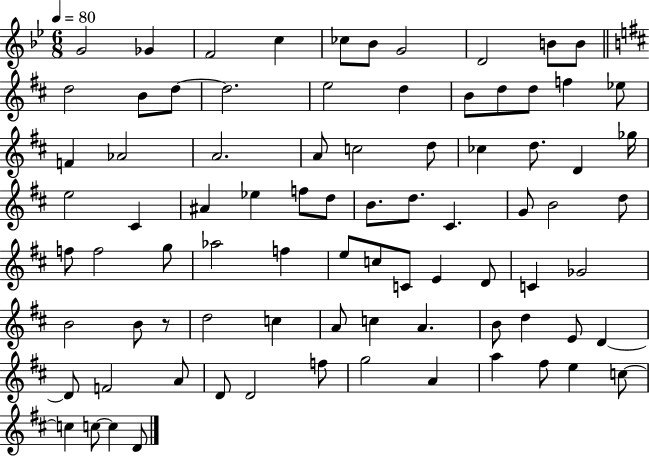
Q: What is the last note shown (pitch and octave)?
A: D4